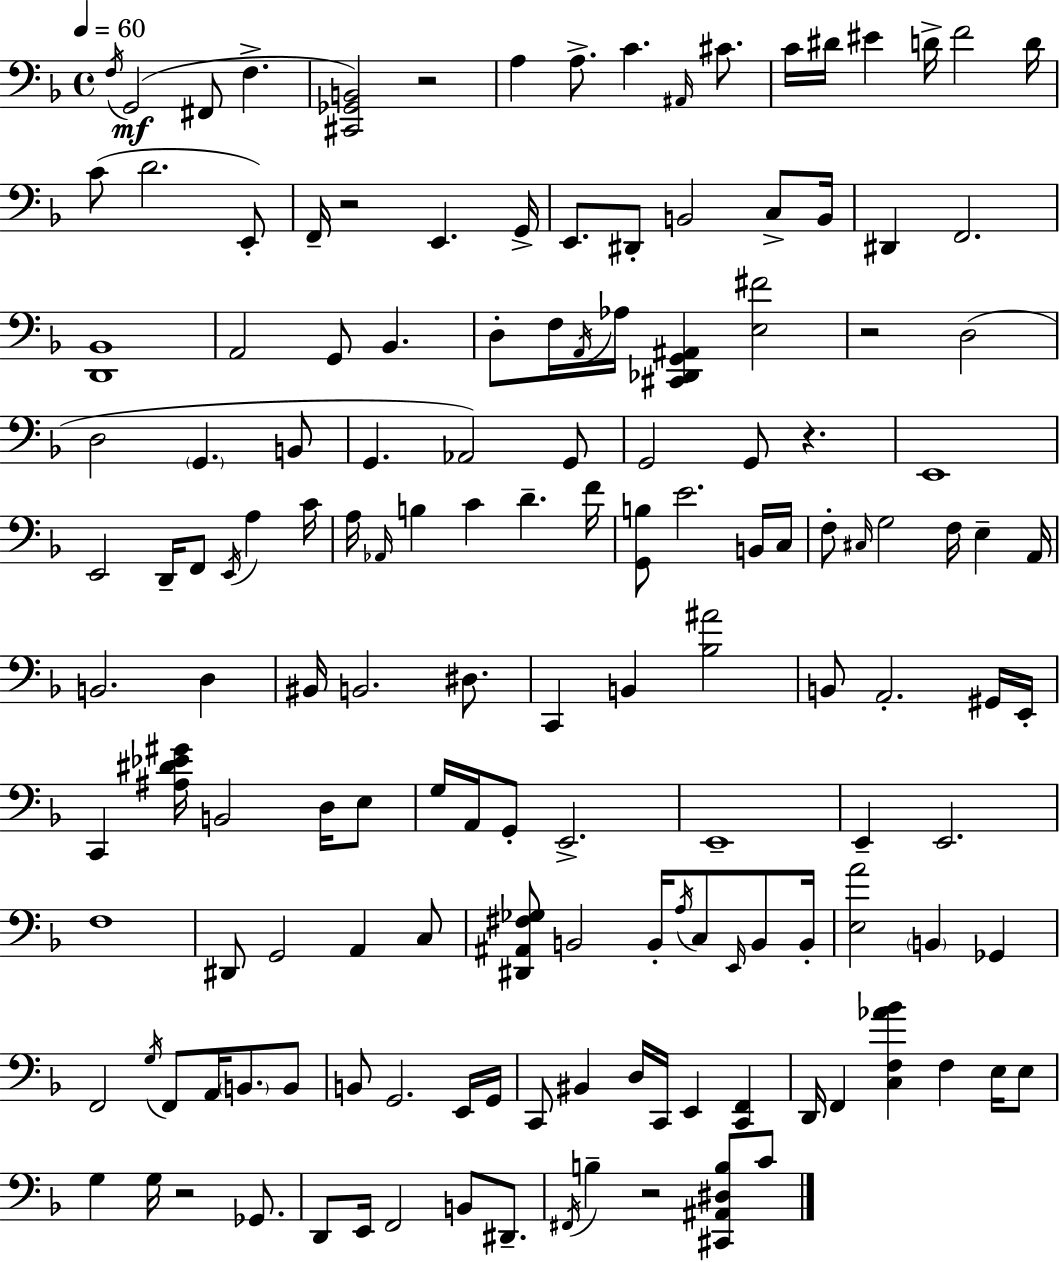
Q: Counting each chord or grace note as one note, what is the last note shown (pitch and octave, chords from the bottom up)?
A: C4